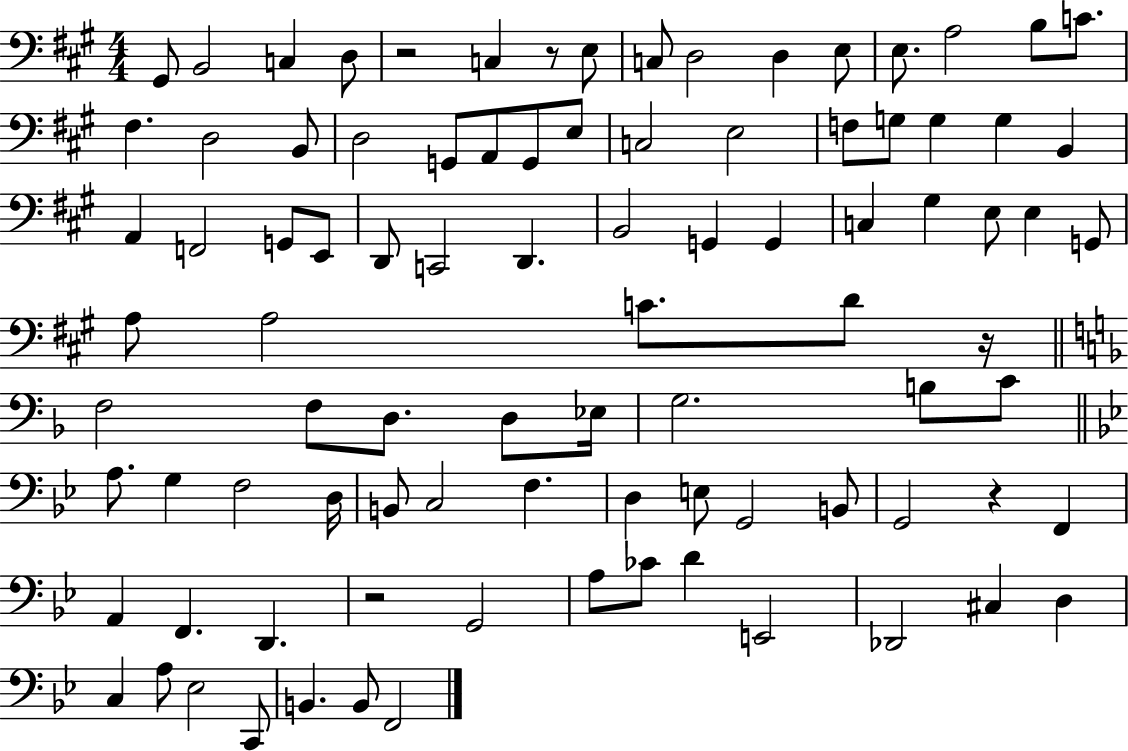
X:1
T:
M:4/4
L:1/8
K:A clef=bass
G,, B,,4 =C,2 D, | z4 =C,2 z E, | =C, D,4 D,2 E, | E,3/2 A,4 B, =C3/2 |
F,3 D,4 B,, | D,4 =G,, A,, =G,, E, | =C,4 E,4 | =F, =G, =G,2 =G,2 B,,2 |
A,,2 =F,,4 =G,, E,, | D,, =C,,4 D,,3 | B,,4 =G,,2 =G,,2 | =C,2 G,2 E, E,2 =G,, |
A, A,4 =C3/2 D z/2 ||
K:F clef=bass
F,4 F, D,3/2 D, _E,/2 | G,6 =B, C ||
K:Gm clef=bass
A,3/2 G,2 F,4 D,/2 | =B,, C,4 F,3 | D,2 =E, G,,4 =B,, | G,,4 z2 F,,2 |
A,,2 F,,3 D,,3 | z4 G,,4 | A, _C D2 =E,,4 | _D,,4 ^C,2 =D,2 |
C,2 A, E,4 C,, | =B,,3 =B,, F,,4 |]